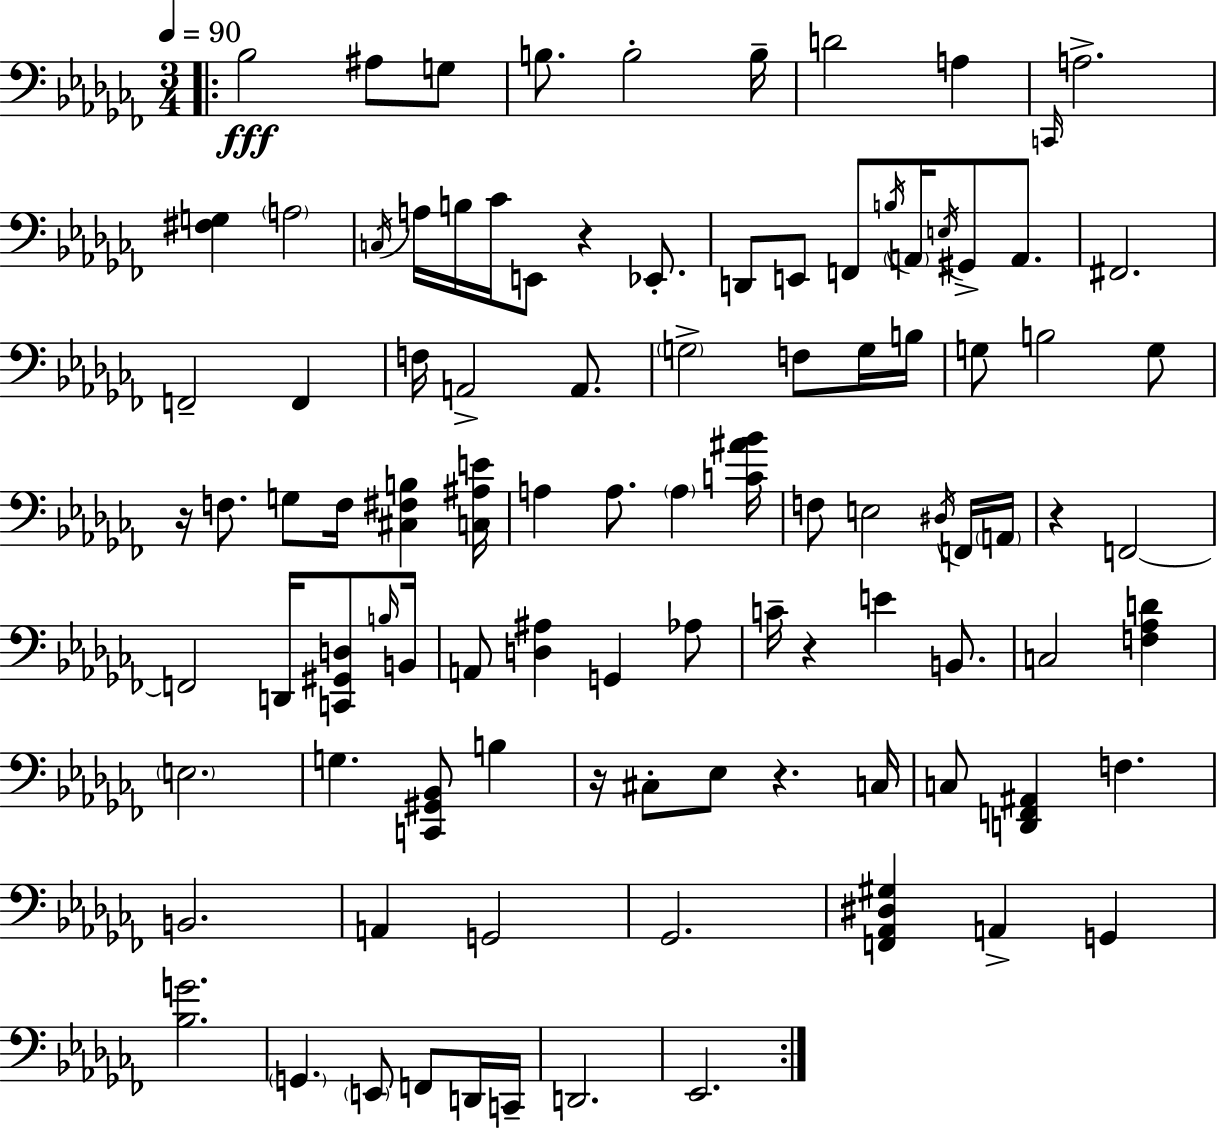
{
  \clef bass
  \numericTimeSignature
  \time 3/4
  \key aes \minor
  \tempo 4 = 90
  \repeat volta 2 { \bar ".|:" bes2\fff ais8 g8 | b8. b2-. b16-- | d'2 a4 | \grace { c,16 } a2.-> | \break <fis g>4 \parenthesize a2 | \acciaccatura { c16 } a16 b16 ces'16 e,8 r4 ees,8.-. | d,8 e,8 f,8 \acciaccatura { b16 } \parenthesize a,16 \acciaccatura { e16 } gis,8-> a,8. | fis,2. | \break f,2-- f,4 | f16 a,2-> a,8. | \parenthesize g2-> f8 g16 b16 | g8 b2 g8 | \break r16 f8. g8 f16 <cis fis b>4 <c ais e'>16 | a4 a8. \parenthesize a4 <c' ais' bes'>16 | f8 e2 \acciaccatura { dis16 } f,16 \parenthesize a,16 | r4 f,2~ | \break f,2 d,16 <c, gis, d>8 \grace { b16 } b,16 | a,8 <d ais>4 g,4 aes8 | c'16-- r4 e'4 b,8. | c2 <f aes d'>4 | \break \parenthesize e2. | g4. <c, gis, bes,>8 b4 | r16 cis8-. ees8 r4. c16 | c8 <d, f, ais,>4 f4. | \break b,2. | a,4 g,2 | ges,2. | <f, aes, dis gis>4 a,4-> g,4 | \break <bes g'>2. | \parenthesize g,4. \parenthesize e,8 f,8 d,16 c,16-- | d,2. | ees,2. | \break }
}